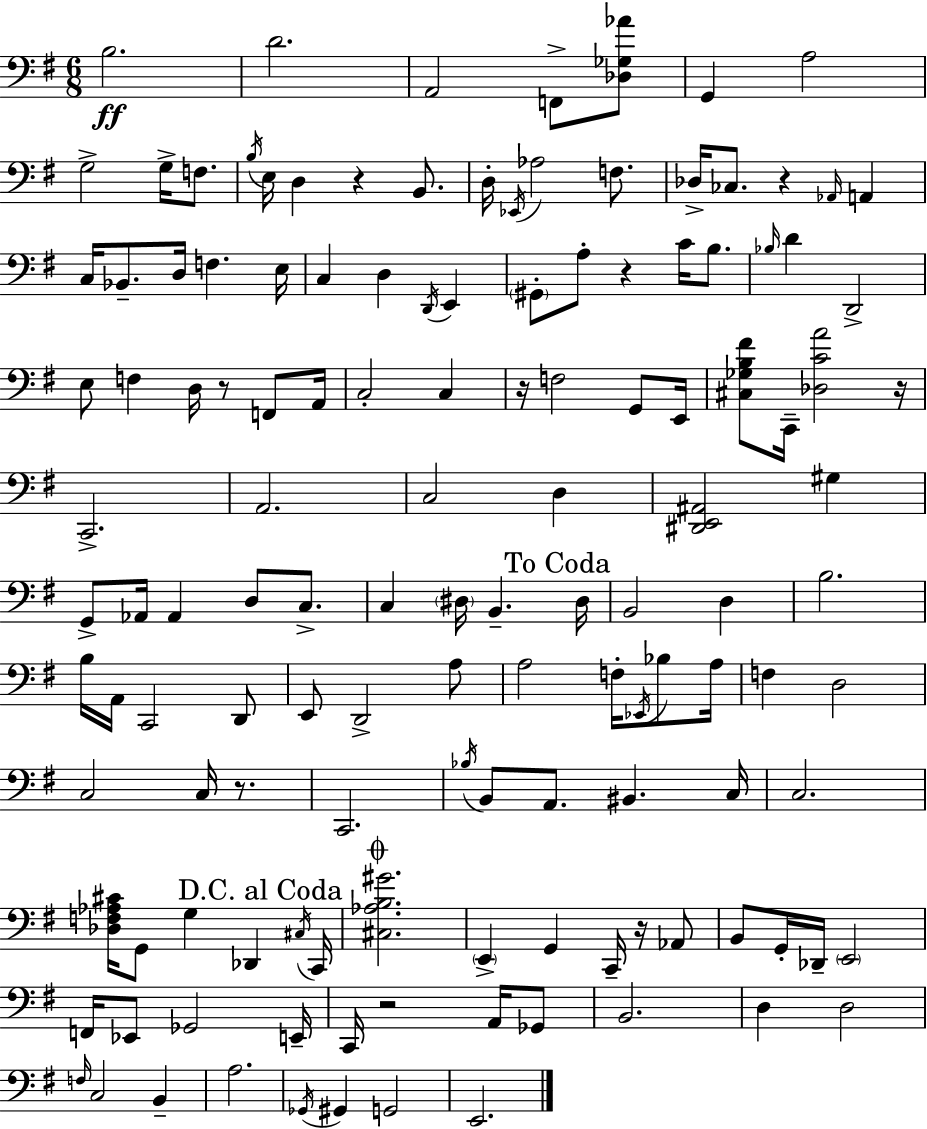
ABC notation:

X:1
T:
M:6/8
L:1/8
K:G clef=bass
!ff!B,6 | D6 | A,,4 !accent!=F,, [_D,_G,_A] | G,,2 A,4 |
!accent!G,4 !accent!G,/2 =F,3/2 | {/B,/2} E,/2 D,2 z2 B,,3/2 | .D,/2 {/_E,,/2} _A,4 =F,3/2 | !accent!_D,/2 _C,3/2 z2 {_A,,/2} =A,,2 |
C,/2 !tenuto!_B,,3/2 D,/2 =F,3 E,/2 | C,2 D,2 {/D,,/2} E,,2 | .^G,, .A, z2 C/2 B,3/2 | {_B,/2} D2 !accent!D,,4 |
E, =F,2 D,/2 z =F,, A,,/2 | .C,4 C,2 | z/2 =F,4 G,, E,,/2 | [^C,_G,B,F] !tenuto!=C,,/2 [_D,=CA]4 z/2 |
!accent!C,,6 | A,,6 | C,4 D,2 | [^D,,E,,^A,,]4 ^G,2 |
!accent!G,, _A,,/2 _A,,2 D, !accent!C,3/2 | C,2 ^D,/2 !tenuto!B,,3 ^D,/2 "^To Coda"| B,,4 D,2 | B,6 |
B,/2 A,,/2 C,,4 D,, | E,, !accent!D,,4 A, | A,4 .=F,/2 {/_E,,/2} _B, A,/2 | =F,2 D,4 |
C,4 C,/2 z3/2 | C,,6 | {/_B,/2} =B,, A,,3/2 ^B,,3 C,/2 | C,6 |
[_D,=F,_A,^C]/2 G,, G,2 _D,,2 {/^C,/2} =C,,/2 "^D.C. al Coda"| !coda![^C,_A,B,^G]6 | !accent!E,,2 G,,2 !tenuto!C,,/2 z/2 _A,, | B,, .G,,/2 !tenuto!_D,,/2 E,,4 |
=F,,/2 _E,, _G,,4 !tenuto!=E,,/2 | C,,/2 z4 A,,/2 _G,, | B,,6 | D,2 D,4 |
{=F,/2} C,4 !tenuto!B,,2 | A,6 | {/_G,,/2} ^G,,2 =G,,4 | E,,6 |]